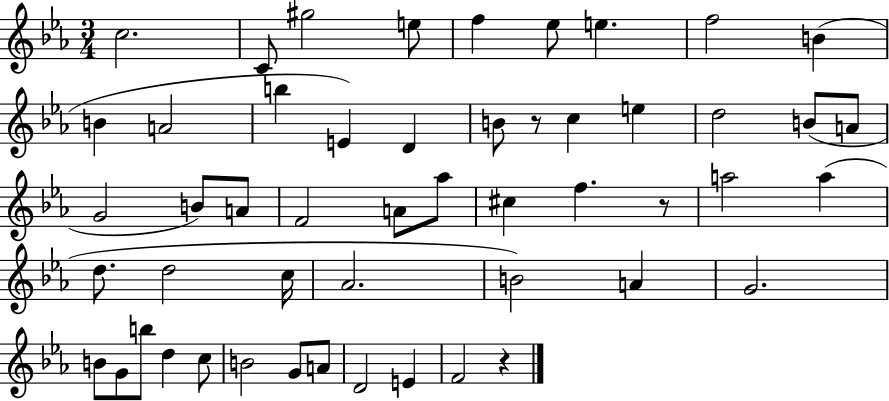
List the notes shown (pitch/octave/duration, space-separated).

C5/h. C4/e G#5/h E5/e F5/q Eb5/e E5/q. F5/h B4/q B4/q A4/h B5/q E4/q D4/q B4/e R/e C5/q E5/q D5/h B4/e A4/e G4/h B4/e A4/e F4/h A4/e Ab5/e C#5/q F5/q. R/e A5/h A5/q D5/e. D5/h C5/s Ab4/h. B4/h A4/q G4/h. B4/e G4/e B5/e D5/q C5/e B4/h G4/e A4/e D4/h E4/q F4/h R/q